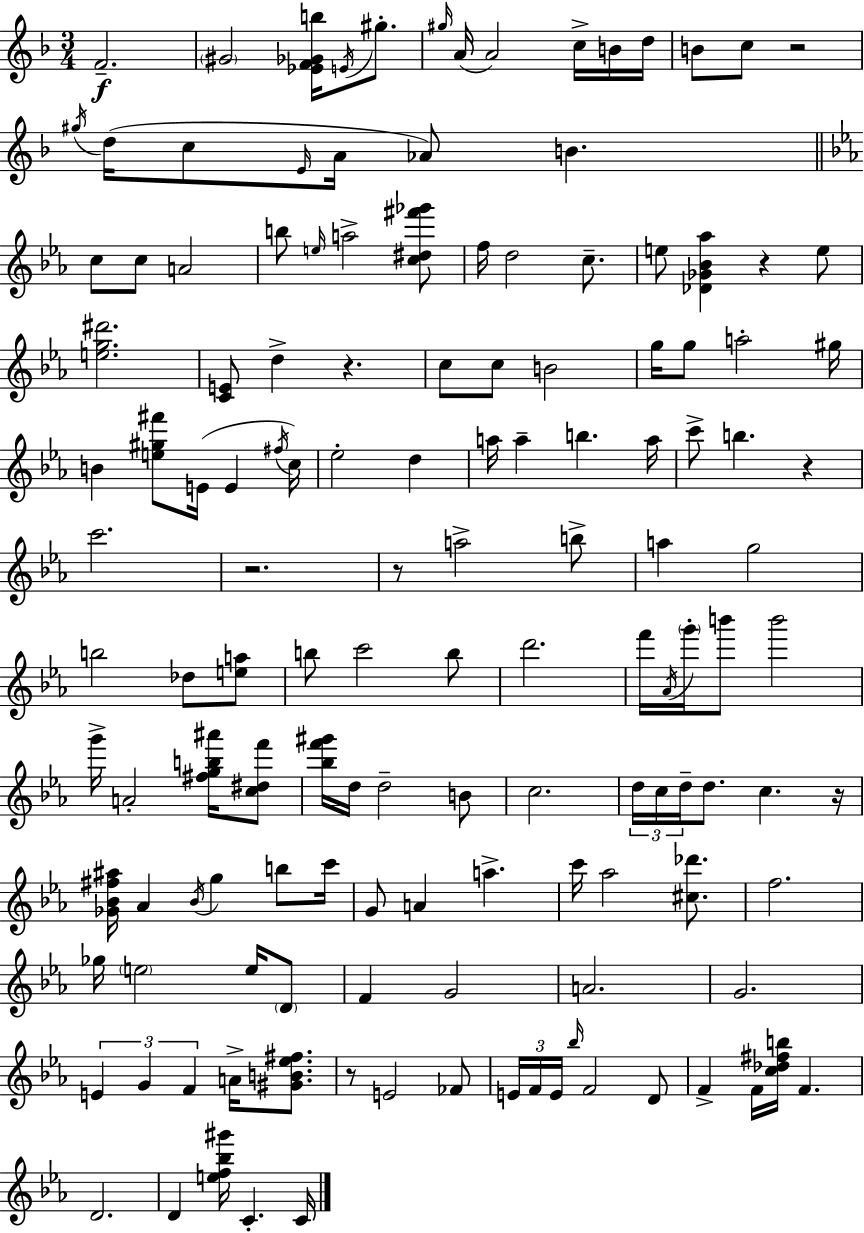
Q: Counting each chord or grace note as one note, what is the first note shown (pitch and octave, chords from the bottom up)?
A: F4